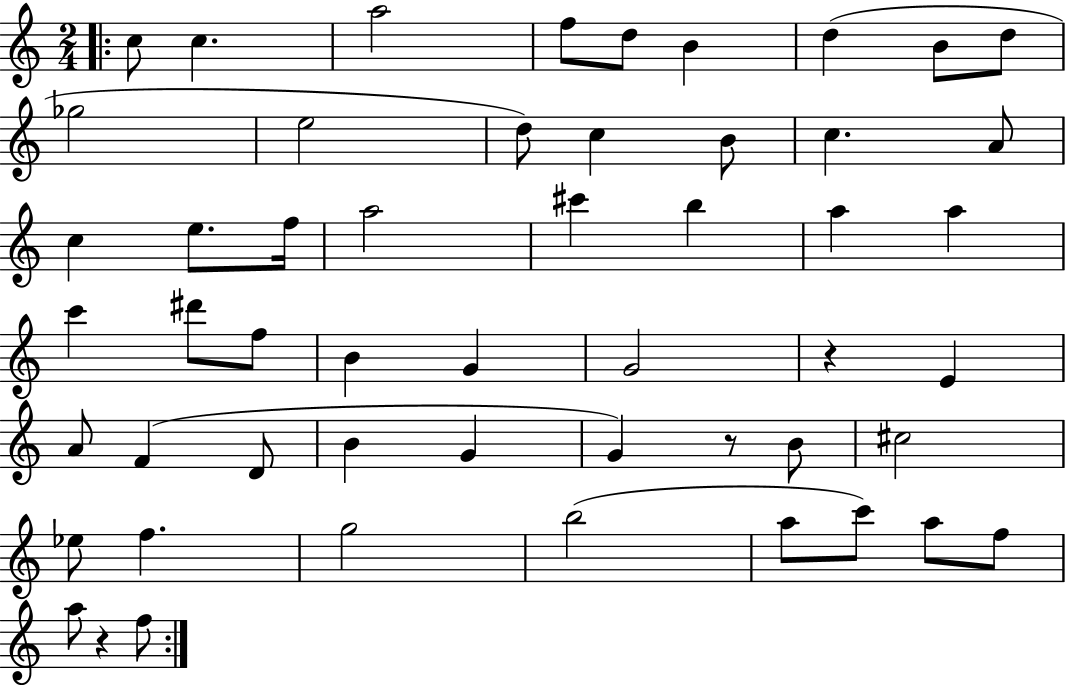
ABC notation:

X:1
T:
M:2/4
L:1/8
K:C
|: c c3 | a4 | f d B2 | (d2 B d |
_g4 | e4 | d) c2 B | c3 A |
c2 e3/2 f/2 | a4 | ^c'2 b2 | a2 a2 |
c'2 ^d' f | B2 G2 | G4 | z2 E2 |
A (F2 D | B2 G2 | G2) z B | ^c4 |
_e f3 | g4 | (b4 | a c') a f |
a z2 f :|